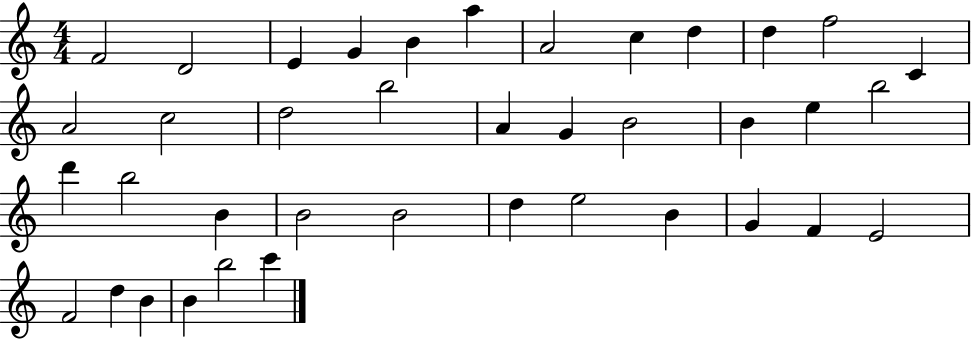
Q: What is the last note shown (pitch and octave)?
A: C6